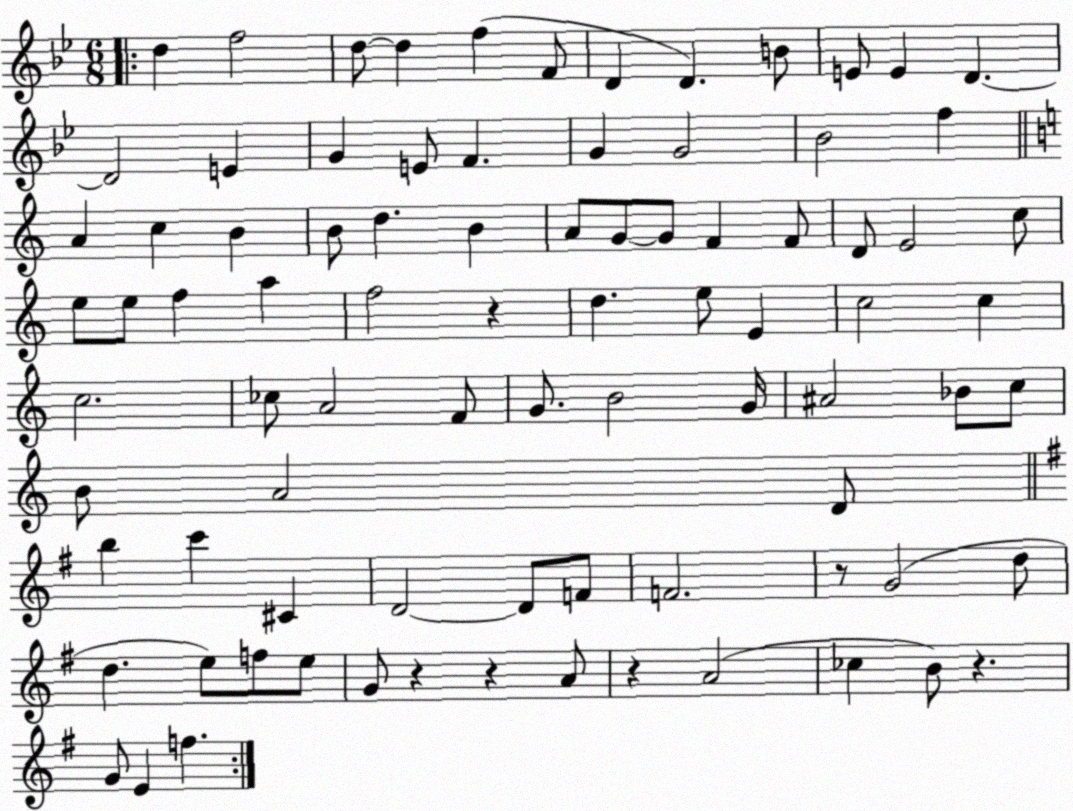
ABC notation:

X:1
T:
M:6/8
L:1/8
K:Bb
|: d2 f4 | d- d2 (f2 F | D2 D3) =B | =E =E2 D3- |
D4 =E2 | G2 =E F3 | G2 G4 | B4 f2 ||
K:C
A2 c2 B2 | B d3 B2 | A G- G F2 F | D E4 c |
e e f2 a2 | f4 z2 | d3 e E2 | c4 c2 |
c6 | _c A4 F | G3/2 B4 G/2 | ^A4 _B c |
B A4 D ||
K:G
b2 c'2 ^C2 | D4- D =F | =F6 | z (G4 d |
d3 e) =f e | G z2 z2 A | z2 (A4 | _c2 B) z3 |
G E2 =f3 :|